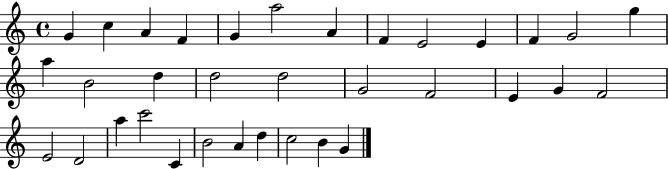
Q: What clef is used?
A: treble